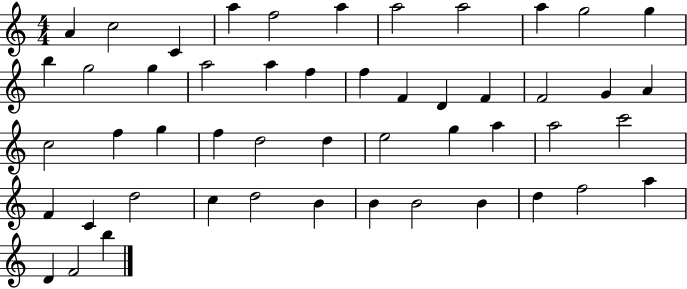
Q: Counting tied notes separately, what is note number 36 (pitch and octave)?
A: F4